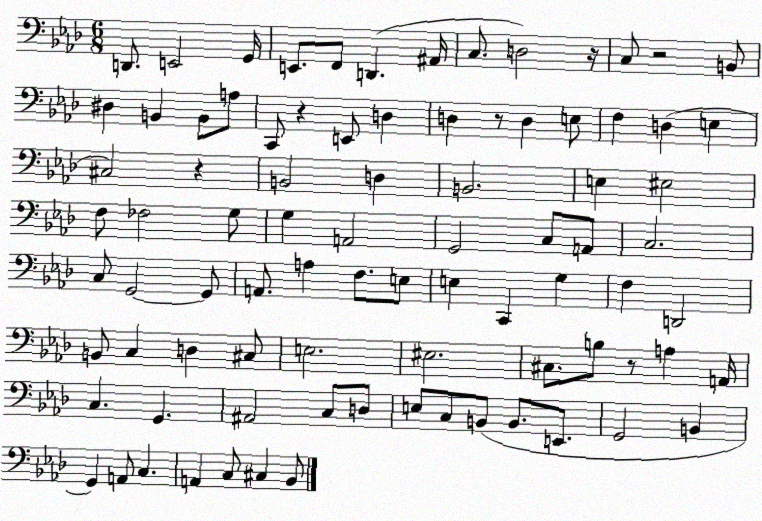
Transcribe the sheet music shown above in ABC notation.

X:1
T:
M:6/8
L:1/8
K:Ab clef=bass
=D,,3/2 =E,,4 G,,/2 | =E,,3/2 F,, (=D,,3 ^A,,/2 | C,3/2 =D,4) z/2 | C, z4 =B,, |
^D,2 =B,,2 =B,, =A, | C,, z2 =E,, =D,2 | =D,2 z =D,2 =E, | F,2 (=D,2 =E,2 |
^C,4) z2 | =B,,4 =D,2 | =B,,6 | =E,2 ^E,4 |
F, _F,4 G, | G,2 =A,,4 | G,,4 C, =A,, | C,6 |
C, G,,4- G,, | =A,,3/2 =A,2 F,3/2 =E, | =E,2 C,,2 G,2 | F,2 =D,,4 |
=B,, C,2 =D,2 ^C, | =E,6 | ^E,6 | ^C,3/2 =B, z =A,2 =A,,/2 |
C,3 G,,3 | ^A,,4 C, =D, | =E, C, (=B,, =B,,3/2 =E,,3/2 | G,,4 =B,,2 |
G,,2) =A,, C,3 | =A,,2 C, ^C,2 B,, |]